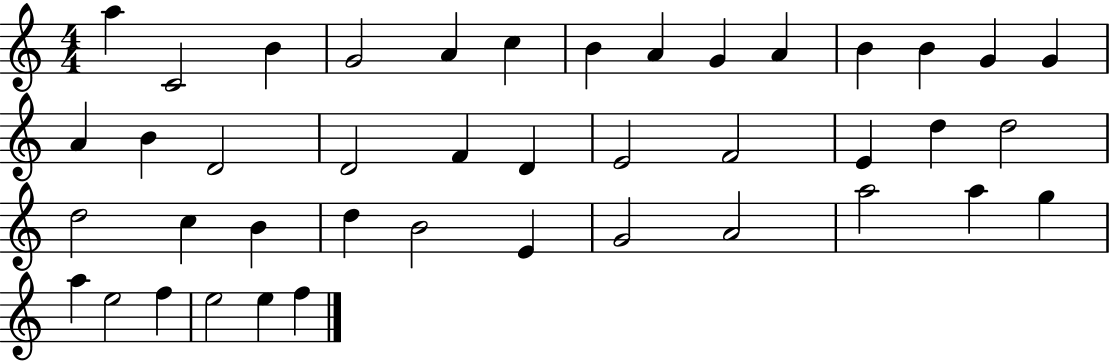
A5/q C4/h B4/q G4/h A4/q C5/q B4/q A4/q G4/q A4/q B4/q B4/q G4/q G4/q A4/q B4/q D4/h D4/h F4/q D4/q E4/h F4/h E4/q D5/q D5/h D5/h C5/q B4/q D5/q B4/h E4/q G4/h A4/h A5/h A5/q G5/q A5/q E5/h F5/q E5/h E5/q F5/q